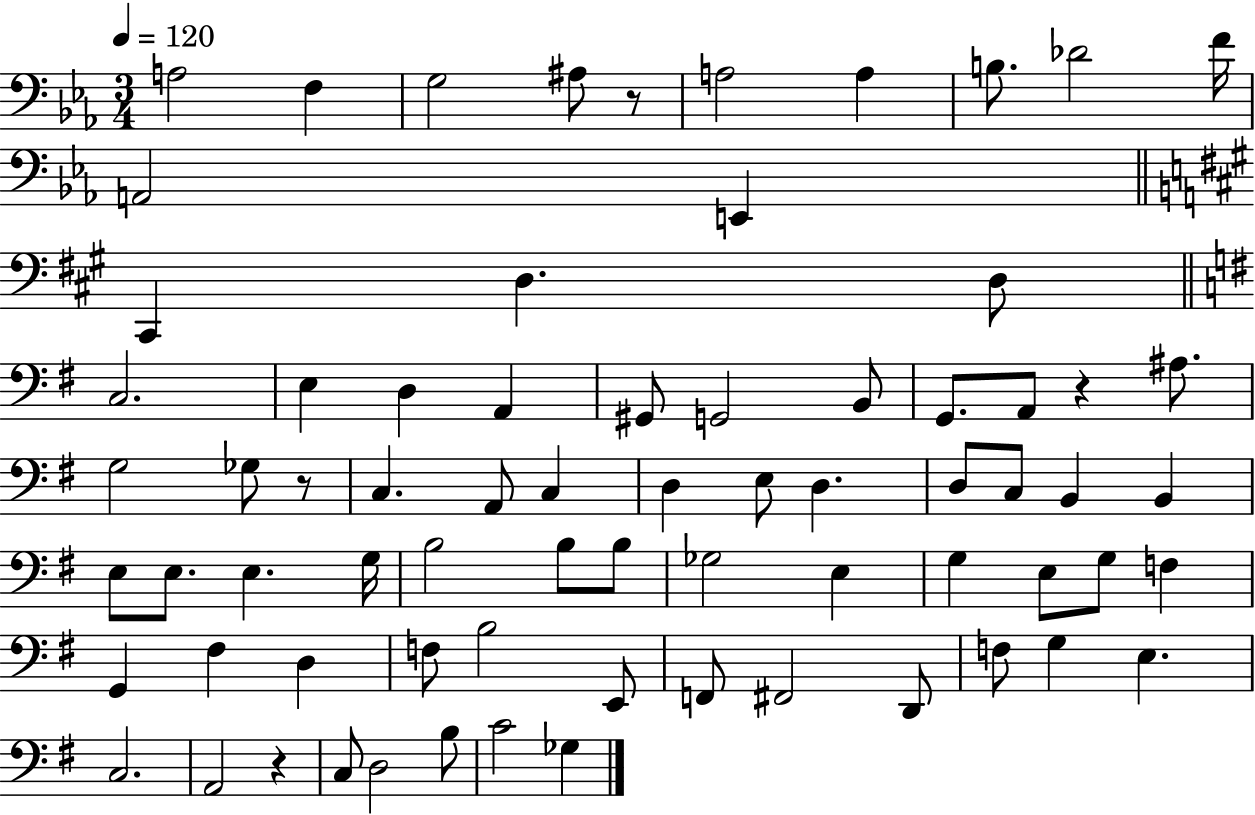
X:1
T:
M:3/4
L:1/8
Q:1/4=120
K:Eb clef=bass
=A,4 F,2 | G,4 ^A, z | =A,4 =A,2 | =B,3/2 _D4 F/2 |
=A,,4 =E,,2 ||
K:A clef=bass
C,,2 D,3 D, ||
K:G clef=bass
C,6 | E,2 D,2 A,,2 | ^G,, =G,,4 B,, | G,,3/2 A,, z2 ^A,3/2 |
G,4 _G, z | C,3 A,, C,2 | D,2 E, D,3 | D, C, B,,2 B,,2 |
E, E,3/2 E,3 G,/2 | B,4 B, B, | _G,4 E,2 | G,2 E, G, =F,2 |
G,,2 F,2 D,2 | =F, B,4 E,, | =F,, ^F,,4 D,, | =F, G,2 E,3 |
C,6 | A,,4 z2 | C, D,4 B, | C4 _G,2 |]